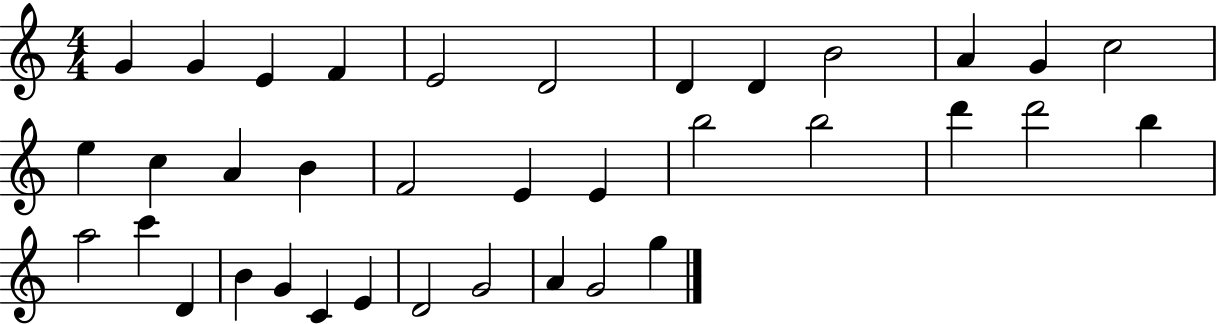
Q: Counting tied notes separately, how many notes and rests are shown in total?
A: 36